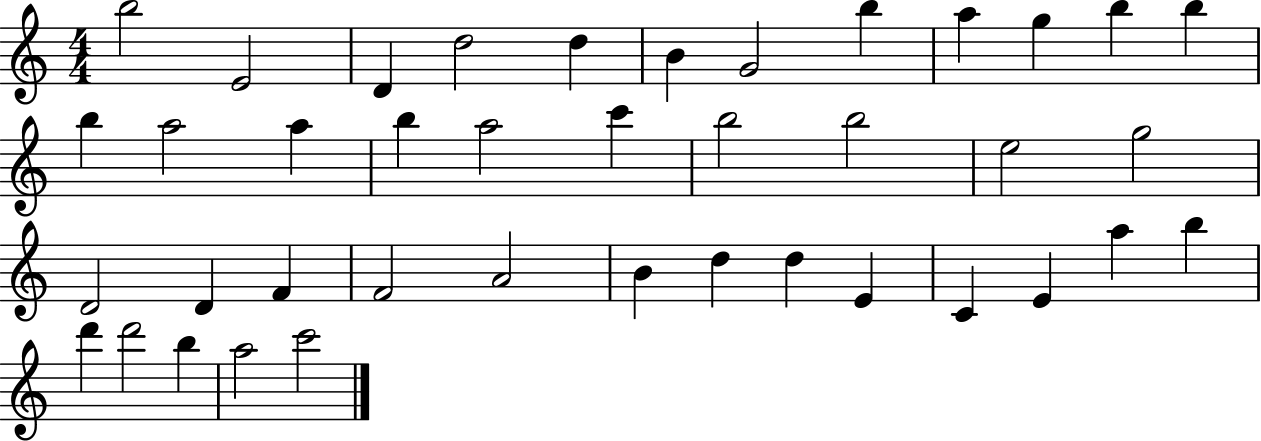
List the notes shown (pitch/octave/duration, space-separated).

B5/h E4/h D4/q D5/h D5/q B4/q G4/h B5/q A5/q G5/q B5/q B5/q B5/q A5/h A5/q B5/q A5/h C6/q B5/h B5/h E5/h G5/h D4/h D4/q F4/q F4/h A4/h B4/q D5/q D5/q E4/q C4/q E4/q A5/q B5/q D6/q D6/h B5/q A5/h C6/h